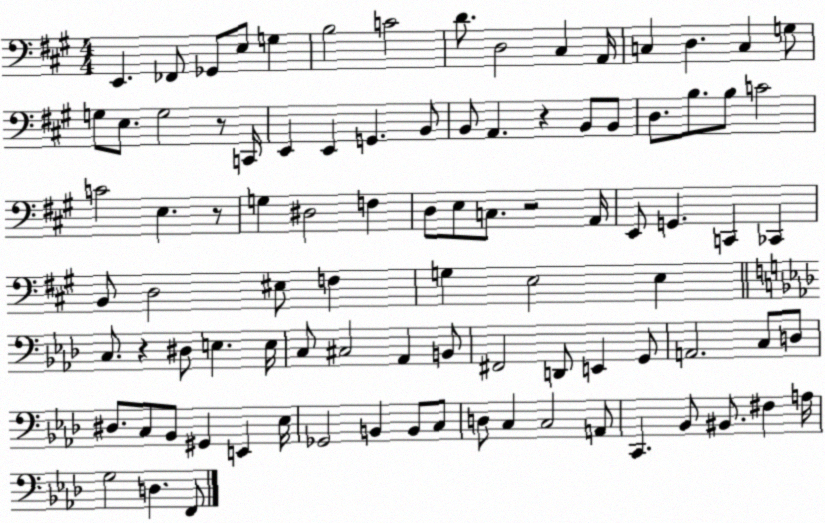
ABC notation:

X:1
T:
M:4/4
L:1/8
K:A clef=bass
E,,3 _F,, _G,, E, =G,2 | B,4 =C4 | D3/2 D,4 C,2 A,,/2 | =C,2 D,3 =C,2 =G, |
=G, E,3/2 =G,4 z =C,,/2 | E,,2 E,,2 =G,,3 B,, | B,, A,,3 z2 B,, B,, | D,3/2 B,3/2 B, =C4 |
=C4 E,3 z | =G,2 ^D,4 =F,2 | D, E, =C,3/2 z4 A,,/2 | E,, =G,,3 =C,,2 _C,,2 |
B,, D,4 ^E, =F,2 | =G,2 E,4 E,2 ||
K:Fm clef=bass
C,3/2 z2 ^D, =E,3 =E,/2 | C, ^C,4 A,,2 =B,, | ^F,,4 =D,, =E,,2 G,, | =A,,6 C, =D, |
^D,3/2 C, B,, ^G,,2 =E,,2 _E,/2 | _G,,4 =B,,2 =B,, C, | =D, C,2 C,4 =A,, | C,,3 B,, ^B,,3/2 ^F,2 =A,/2 |
G,4 =D,3 F,, |]